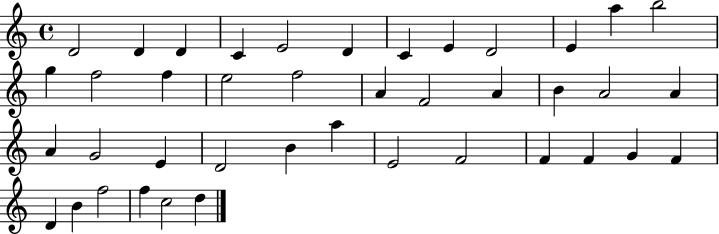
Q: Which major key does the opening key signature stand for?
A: C major